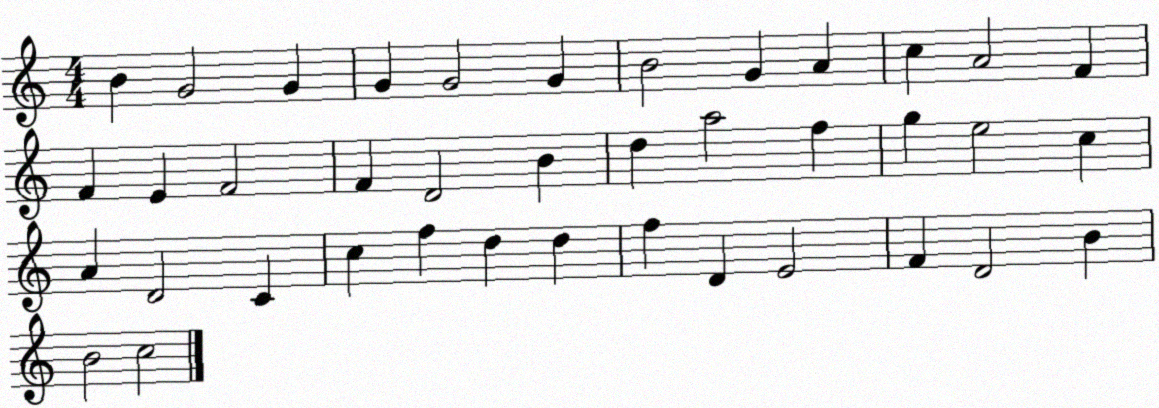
X:1
T:
M:4/4
L:1/8
K:C
B2 G4 G2 | G2 G4 G2 | B4 G2 A2 | c2 A4 F2 |
F2 E2 F4 | F2 D4 B2 | d2 a4 f2 | g2 e4 c2 |
A2 D4 C2 | c2 f2 d2 d2 | f2 D2 E4 | F2 D4 B2 |
B4 c4 |]